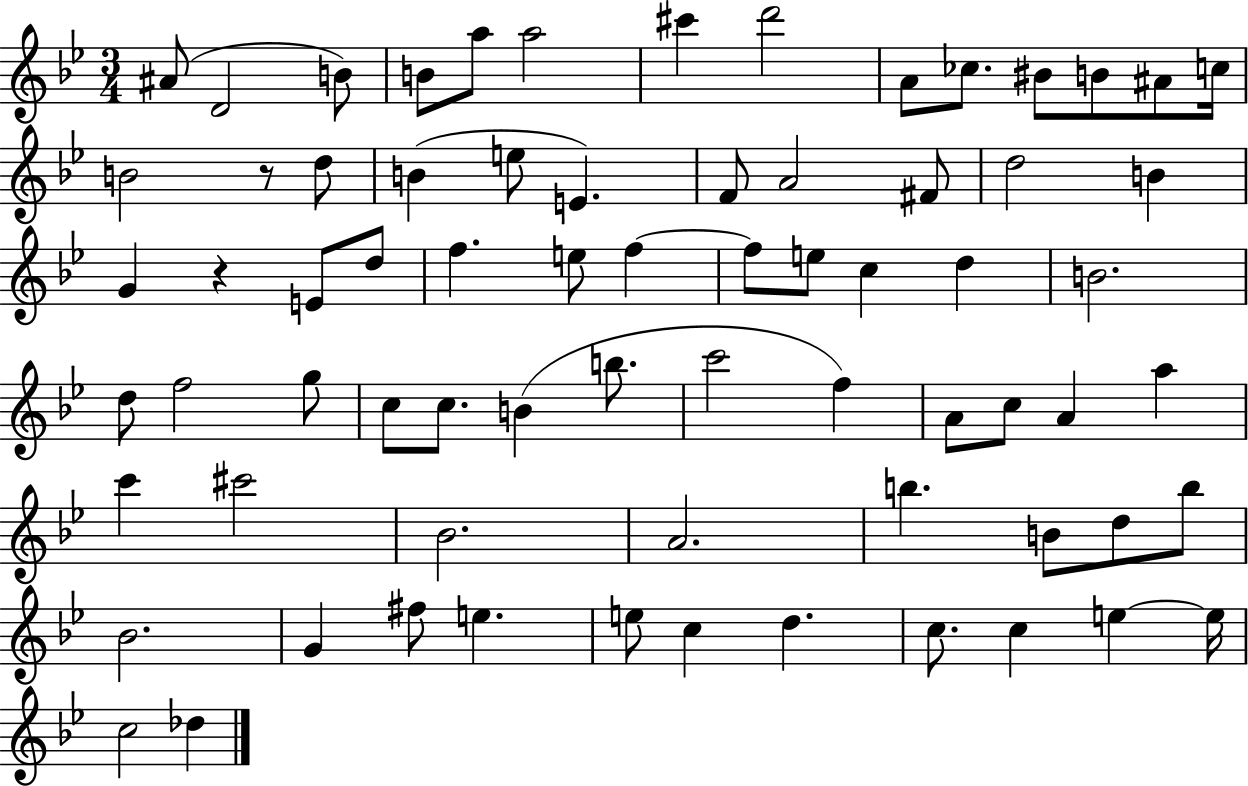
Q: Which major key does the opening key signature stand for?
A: Bb major